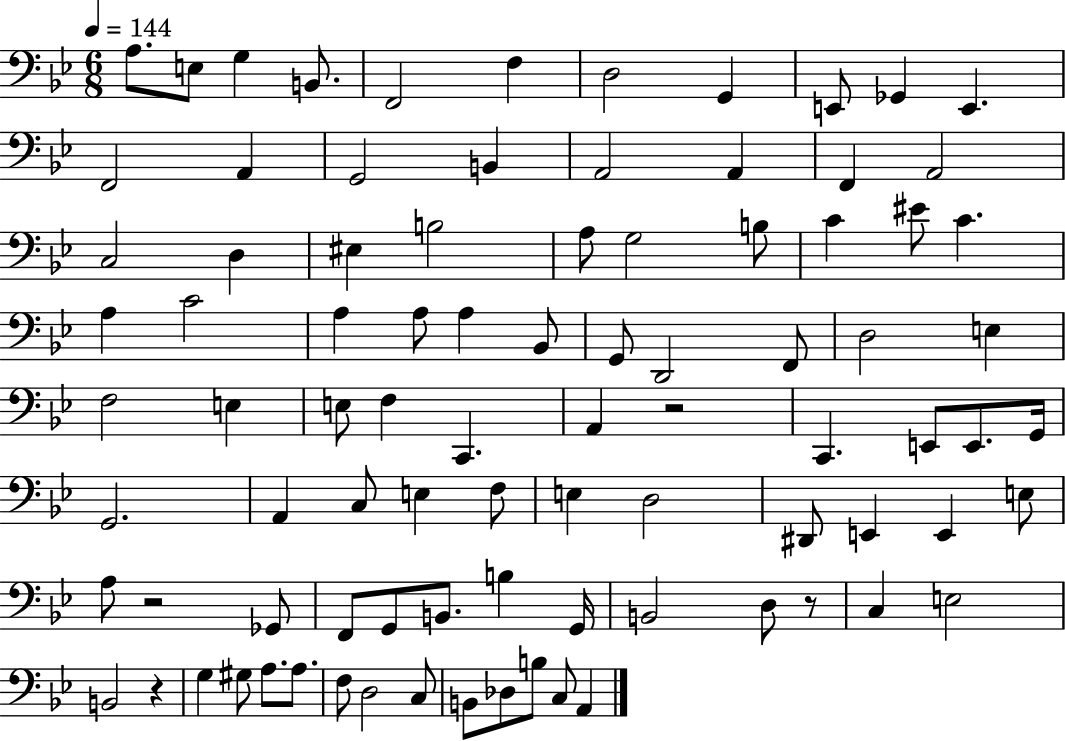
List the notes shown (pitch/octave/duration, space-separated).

A3/e. E3/e G3/q B2/e. F2/h F3/q D3/h G2/q E2/e Gb2/q E2/q. F2/h A2/q G2/h B2/q A2/h A2/q F2/q A2/h C3/h D3/q E#3/q B3/h A3/e G3/h B3/e C4/q E#4/e C4/q. A3/q C4/h A3/q A3/e A3/q Bb2/e G2/e D2/h F2/e D3/h E3/q F3/h E3/q E3/e F3/q C2/q. A2/q R/h C2/q. E2/e E2/e. G2/s G2/h. A2/q C3/e E3/q F3/e E3/q D3/h D#2/e E2/q E2/q E3/e A3/e R/h Gb2/e F2/e G2/e B2/e. B3/q G2/s B2/h D3/e R/e C3/q E3/h B2/h R/q G3/q G#3/e A3/e. A3/e. F3/e D3/h C3/e B2/e Db3/e B3/e C3/e A2/q